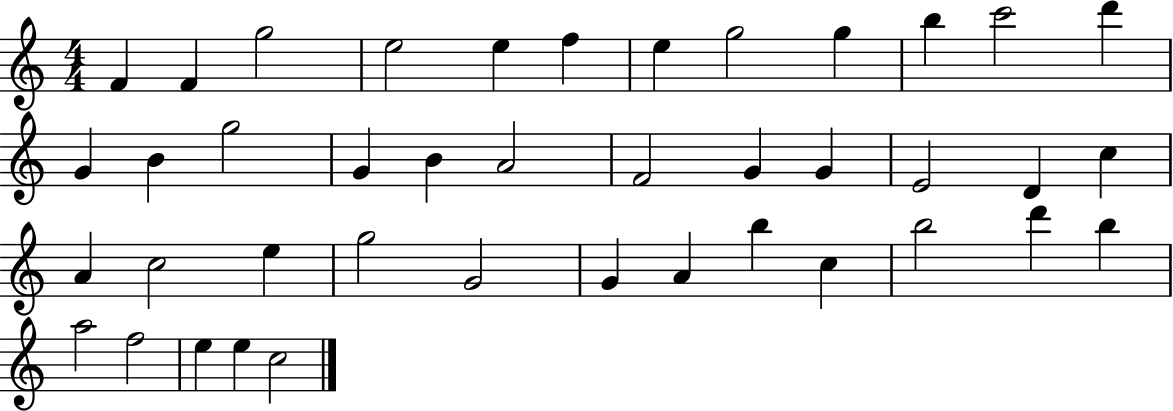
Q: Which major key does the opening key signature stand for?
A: C major